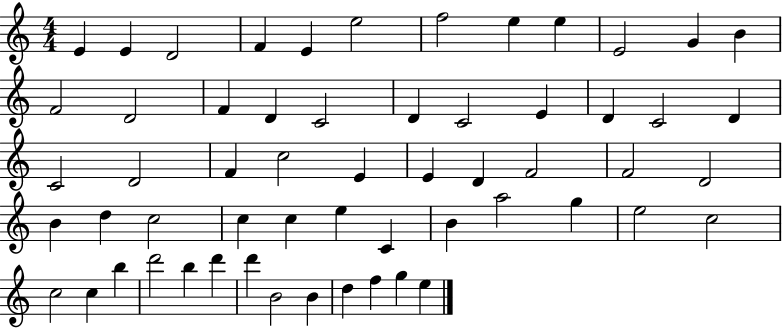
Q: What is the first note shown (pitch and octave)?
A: E4